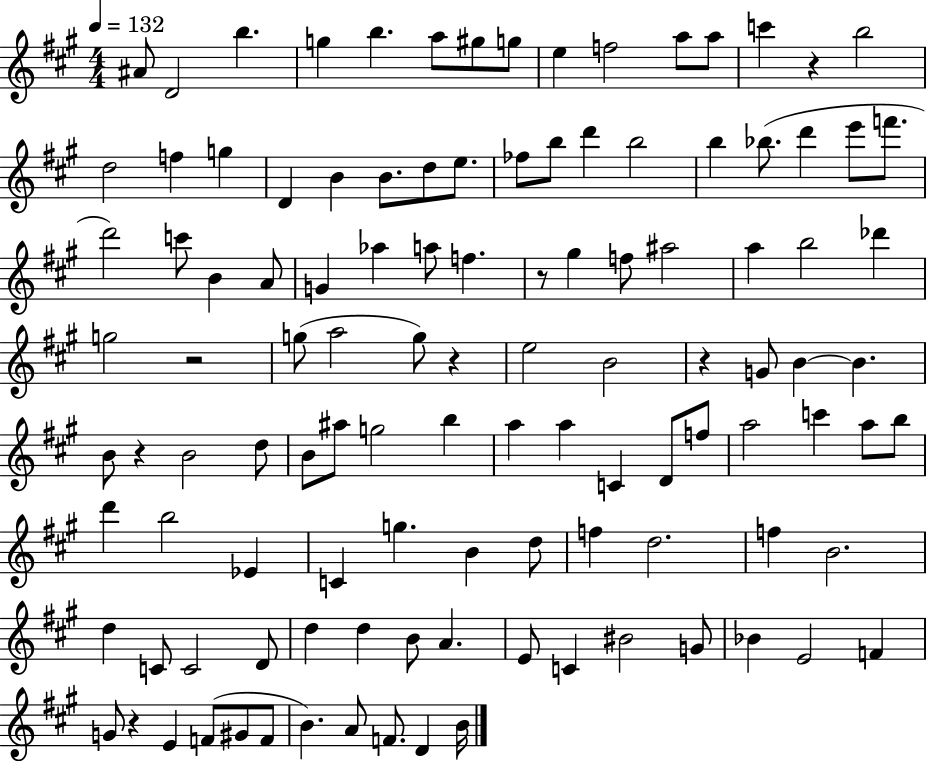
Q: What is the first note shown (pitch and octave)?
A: A#4